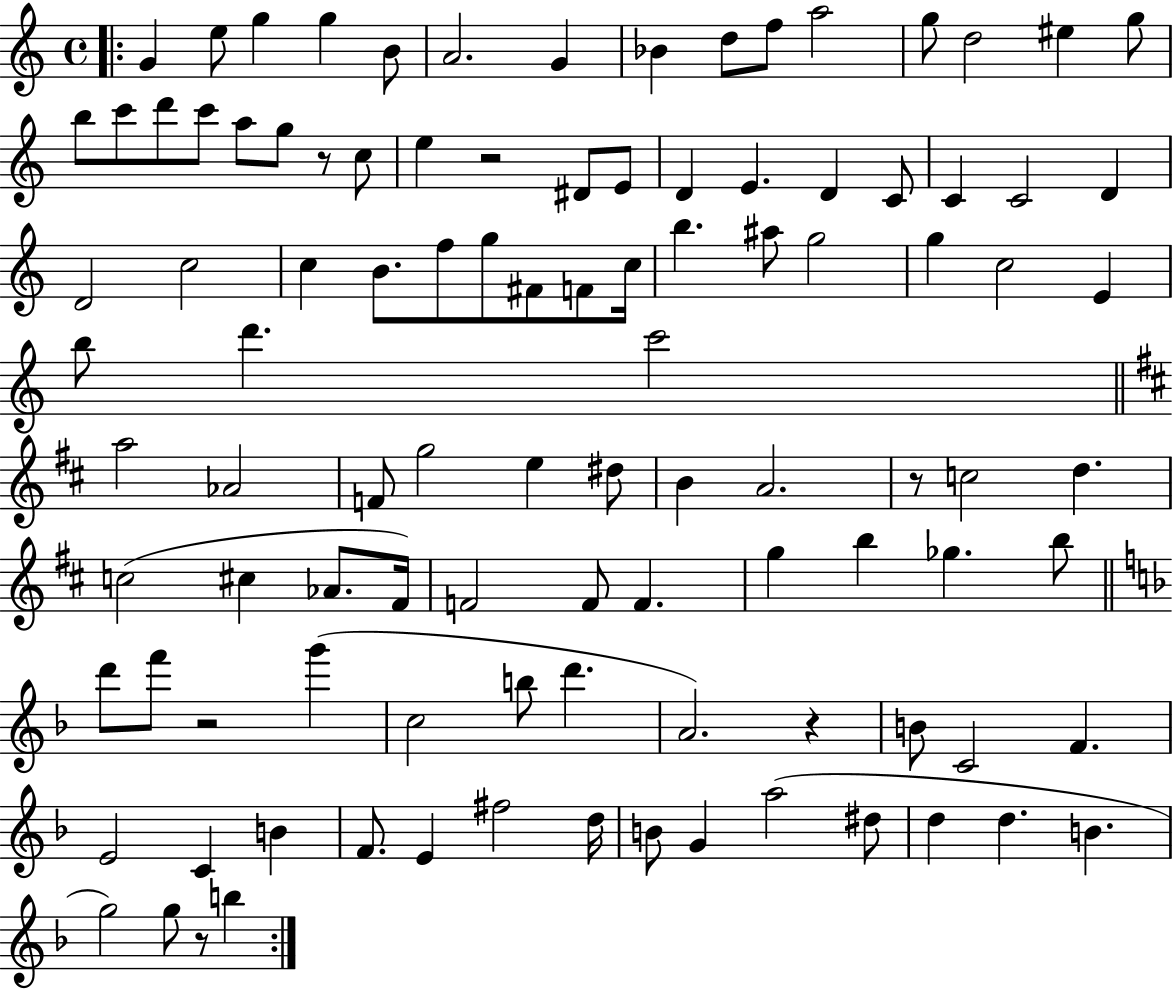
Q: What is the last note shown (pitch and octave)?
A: B5